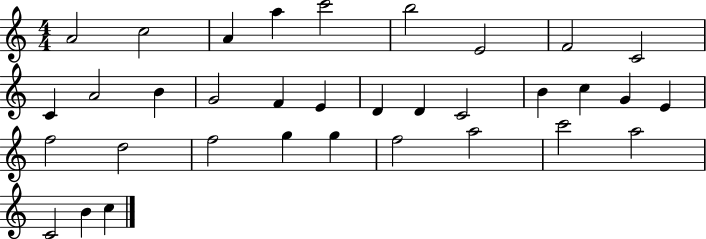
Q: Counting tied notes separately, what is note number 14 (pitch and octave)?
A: F4